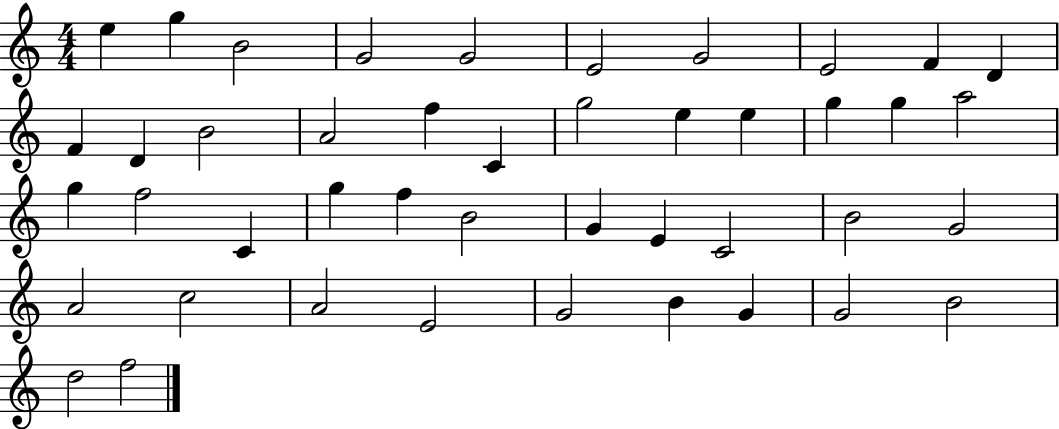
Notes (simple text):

E5/q G5/q B4/h G4/h G4/h E4/h G4/h E4/h F4/q D4/q F4/q D4/q B4/h A4/h F5/q C4/q G5/h E5/q E5/q G5/q G5/q A5/h G5/q F5/h C4/q G5/q F5/q B4/h G4/q E4/q C4/h B4/h G4/h A4/h C5/h A4/h E4/h G4/h B4/q G4/q G4/h B4/h D5/h F5/h